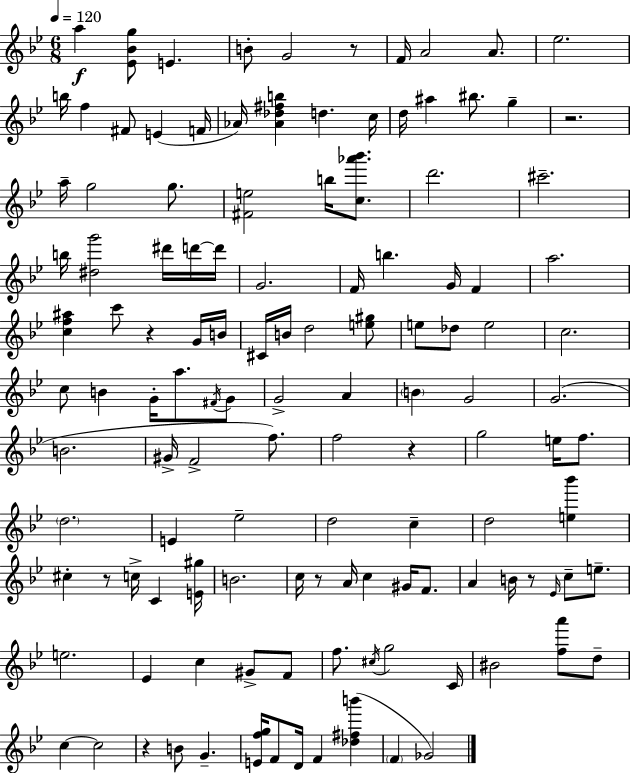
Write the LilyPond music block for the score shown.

{
  \clef treble
  \numericTimeSignature
  \time 6/8
  \key g \minor
  \tempo 4 = 120
  a''4\f <ees' bes' g''>8 e'4. | b'8-. g'2 r8 | f'16 a'2 a'8. | ees''2. | \break b''16 f''4 fis'8 e'4( f'16 | aes'16) <aes' des'' fis'' b''>4 d''4. c''16 | d''16 ais''4 bis''8. g''4-- | r2. | \break a''16-- g''2 g''8. | <fis' e''>2 b''16 <c'' aes''' bes'''>8. | d'''2. | cis'''2.-- | \break b''16 <dis'' g'''>2 dis'''16 d'''16~ d'''16 | g'2. | f'16 b''4. g'16 f'4 | a''2. | \break <c'' f'' ais''>4 c'''8 r4 g'16 b'16 | cis'16 b'16 d''2 <e'' gis''>8 | e''8 des''8 e''2 | c''2. | \break c''8 b'4 g'16-. a''8. \acciaccatura { fis'16 } g'8 | g'2-> a'4 | \parenthesize b'4 g'2 | g'2.( | \break b'2. | gis'16-> f'2-> f''8.) | f''2 r4 | g''2 e''16 f''8. | \break \parenthesize d''2. | e'4 ees''2-- | d''2 c''4-- | d''2 <e'' bes'''>4 | \break cis''4-. r8 c''16-> c'4 <e' gis''>16 | b'2. | c''16 r8 a'16 c''4 gis'16 f'8. | a'4 b'16 r8 \grace { ees'16 } c''8-- e''8.-- | \break e''2. | ees'4 c''4 gis'8-> f'8 | f''8. \acciaccatura { cis''16 } g''2 c'16 | bis'2 <f'' a'''>8 d''8-- | \break c''4~ c''2 | r4 b'8 g'4.-- | <e' f'' g''>16 f'8 d'16 f'4 <des'' fis'' b'''>4( | \parenthesize f'4 ges'2) | \break \bar "|."
}